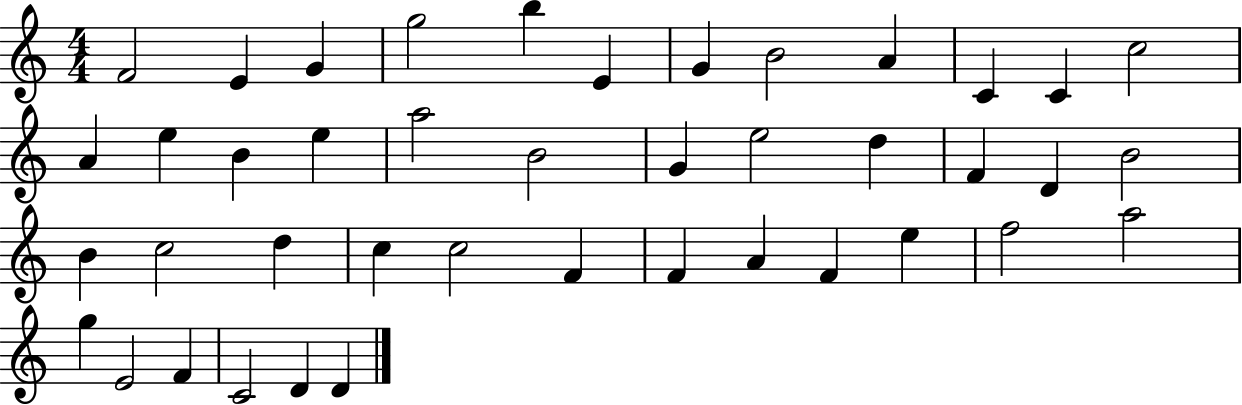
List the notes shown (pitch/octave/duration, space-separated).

F4/h E4/q G4/q G5/h B5/q E4/q G4/q B4/h A4/q C4/q C4/q C5/h A4/q E5/q B4/q E5/q A5/h B4/h G4/q E5/h D5/q F4/q D4/q B4/h B4/q C5/h D5/q C5/q C5/h F4/q F4/q A4/q F4/q E5/q F5/h A5/h G5/q E4/h F4/q C4/h D4/q D4/q